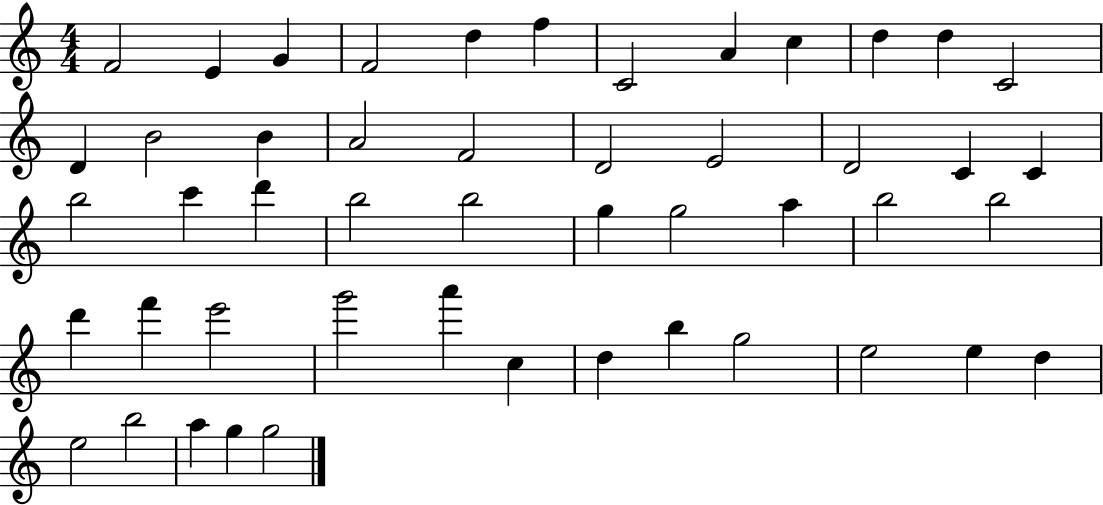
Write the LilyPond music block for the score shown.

{
  \clef treble
  \numericTimeSignature
  \time 4/4
  \key c \major
  f'2 e'4 g'4 | f'2 d''4 f''4 | c'2 a'4 c''4 | d''4 d''4 c'2 | \break d'4 b'2 b'4 | a'2 f'2 | d'2 e'2 | d'2 c'4 c'4 | \break b''2 c'''4 d'''4 | b''2 b''2 | g''4 g''2 a''4 | b''2 b''2 | \break d'''4 f'''4 e'''2 | g'''2 a'''4 c''4 | d''4 b''4 g''2 | e''2 e''4 d''4 | \break e''2 b''2 | a''4 g''4 g''2 | \bar "|."
}